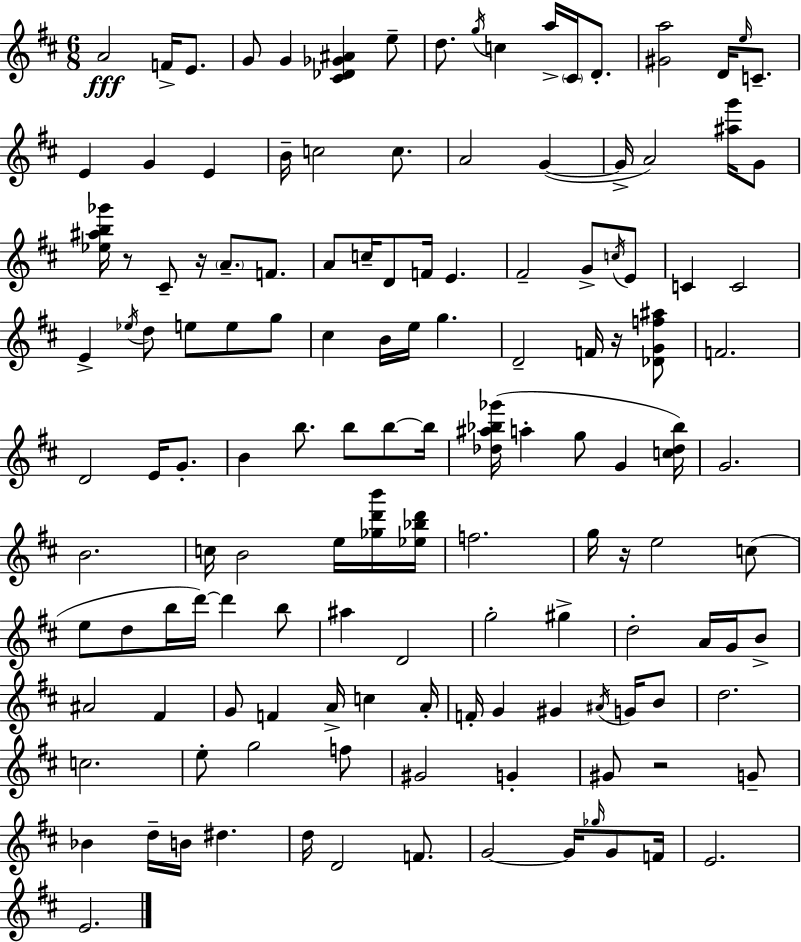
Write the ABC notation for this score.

X:1
T:
M:6/8
L:1/8
K:D
!fff!A4 !accent!=F/2 E3/2 | G G2 [C_D_G^A]2 !tenuto!e | d3/2 {/g/2} =c2 !accent!a/2 ^C/2 .D3/2 | [^Ga]4 D/2 {e/2} !tenuto!=C3/2 |
E2 G2 E2 | !tenuto!B/2 =c4 =c3/2 | A4 (G2- | !accent!G/2 A4) [^ag']/2 G |
[_e^ab_g']/2 z !tenuto!C z/2 !tenuto!=A3/2 =F3/2 | A !tenuto!=c/2 D =F/2 E3 | !tenuto!F4 !accent!G {/=c/2} E | =C2 =C4 |
!accent!E2 {/_e/2} d =e =e g | c2 B/2 e/2 g3 | !tenuto!D4 =F/2 z/2 [_DG=f^a] | =F6 |
D4 E/2 .G3/2 | B2 b3/2 b b- b/2 | ([_d^a_b_g']/2 .=a2 =g =G2 [=c_d_b]/2) | G6 |
B6 | =c/2 B4 e/2 [_gd'b']/2 [_e_bd']/2 | =f6 | g/2 z/2 e4 (=c |
e d b/2 d'/2-) d'2 b | ^a2 D4 | .g4 !accent!^g2 | .d4 A/2 G/2 !accent!B |
^A4 F2 | G =F2 !accent!A/2 =c2 .A/2 | .=F/2 G2 ^G2 {/^A/2} =G/2 B | d6 |
=c6 | .e g4 =f | ^G4 .=G2 | ^G z4 !tenuto!=G |
_B2 !tenuto!d/2 =B/2 ^d3 | d/2 D4 =F3/2 | G4- G/2 {_g/2} =G =F/2 | E6 |
E6 |]